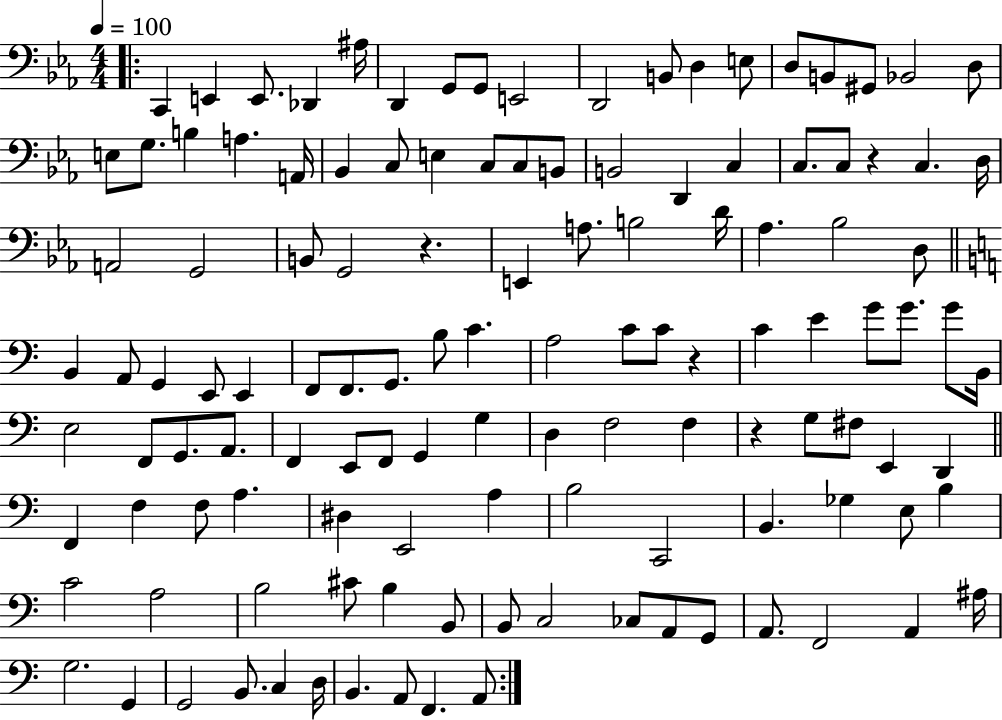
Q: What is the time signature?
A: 4/4